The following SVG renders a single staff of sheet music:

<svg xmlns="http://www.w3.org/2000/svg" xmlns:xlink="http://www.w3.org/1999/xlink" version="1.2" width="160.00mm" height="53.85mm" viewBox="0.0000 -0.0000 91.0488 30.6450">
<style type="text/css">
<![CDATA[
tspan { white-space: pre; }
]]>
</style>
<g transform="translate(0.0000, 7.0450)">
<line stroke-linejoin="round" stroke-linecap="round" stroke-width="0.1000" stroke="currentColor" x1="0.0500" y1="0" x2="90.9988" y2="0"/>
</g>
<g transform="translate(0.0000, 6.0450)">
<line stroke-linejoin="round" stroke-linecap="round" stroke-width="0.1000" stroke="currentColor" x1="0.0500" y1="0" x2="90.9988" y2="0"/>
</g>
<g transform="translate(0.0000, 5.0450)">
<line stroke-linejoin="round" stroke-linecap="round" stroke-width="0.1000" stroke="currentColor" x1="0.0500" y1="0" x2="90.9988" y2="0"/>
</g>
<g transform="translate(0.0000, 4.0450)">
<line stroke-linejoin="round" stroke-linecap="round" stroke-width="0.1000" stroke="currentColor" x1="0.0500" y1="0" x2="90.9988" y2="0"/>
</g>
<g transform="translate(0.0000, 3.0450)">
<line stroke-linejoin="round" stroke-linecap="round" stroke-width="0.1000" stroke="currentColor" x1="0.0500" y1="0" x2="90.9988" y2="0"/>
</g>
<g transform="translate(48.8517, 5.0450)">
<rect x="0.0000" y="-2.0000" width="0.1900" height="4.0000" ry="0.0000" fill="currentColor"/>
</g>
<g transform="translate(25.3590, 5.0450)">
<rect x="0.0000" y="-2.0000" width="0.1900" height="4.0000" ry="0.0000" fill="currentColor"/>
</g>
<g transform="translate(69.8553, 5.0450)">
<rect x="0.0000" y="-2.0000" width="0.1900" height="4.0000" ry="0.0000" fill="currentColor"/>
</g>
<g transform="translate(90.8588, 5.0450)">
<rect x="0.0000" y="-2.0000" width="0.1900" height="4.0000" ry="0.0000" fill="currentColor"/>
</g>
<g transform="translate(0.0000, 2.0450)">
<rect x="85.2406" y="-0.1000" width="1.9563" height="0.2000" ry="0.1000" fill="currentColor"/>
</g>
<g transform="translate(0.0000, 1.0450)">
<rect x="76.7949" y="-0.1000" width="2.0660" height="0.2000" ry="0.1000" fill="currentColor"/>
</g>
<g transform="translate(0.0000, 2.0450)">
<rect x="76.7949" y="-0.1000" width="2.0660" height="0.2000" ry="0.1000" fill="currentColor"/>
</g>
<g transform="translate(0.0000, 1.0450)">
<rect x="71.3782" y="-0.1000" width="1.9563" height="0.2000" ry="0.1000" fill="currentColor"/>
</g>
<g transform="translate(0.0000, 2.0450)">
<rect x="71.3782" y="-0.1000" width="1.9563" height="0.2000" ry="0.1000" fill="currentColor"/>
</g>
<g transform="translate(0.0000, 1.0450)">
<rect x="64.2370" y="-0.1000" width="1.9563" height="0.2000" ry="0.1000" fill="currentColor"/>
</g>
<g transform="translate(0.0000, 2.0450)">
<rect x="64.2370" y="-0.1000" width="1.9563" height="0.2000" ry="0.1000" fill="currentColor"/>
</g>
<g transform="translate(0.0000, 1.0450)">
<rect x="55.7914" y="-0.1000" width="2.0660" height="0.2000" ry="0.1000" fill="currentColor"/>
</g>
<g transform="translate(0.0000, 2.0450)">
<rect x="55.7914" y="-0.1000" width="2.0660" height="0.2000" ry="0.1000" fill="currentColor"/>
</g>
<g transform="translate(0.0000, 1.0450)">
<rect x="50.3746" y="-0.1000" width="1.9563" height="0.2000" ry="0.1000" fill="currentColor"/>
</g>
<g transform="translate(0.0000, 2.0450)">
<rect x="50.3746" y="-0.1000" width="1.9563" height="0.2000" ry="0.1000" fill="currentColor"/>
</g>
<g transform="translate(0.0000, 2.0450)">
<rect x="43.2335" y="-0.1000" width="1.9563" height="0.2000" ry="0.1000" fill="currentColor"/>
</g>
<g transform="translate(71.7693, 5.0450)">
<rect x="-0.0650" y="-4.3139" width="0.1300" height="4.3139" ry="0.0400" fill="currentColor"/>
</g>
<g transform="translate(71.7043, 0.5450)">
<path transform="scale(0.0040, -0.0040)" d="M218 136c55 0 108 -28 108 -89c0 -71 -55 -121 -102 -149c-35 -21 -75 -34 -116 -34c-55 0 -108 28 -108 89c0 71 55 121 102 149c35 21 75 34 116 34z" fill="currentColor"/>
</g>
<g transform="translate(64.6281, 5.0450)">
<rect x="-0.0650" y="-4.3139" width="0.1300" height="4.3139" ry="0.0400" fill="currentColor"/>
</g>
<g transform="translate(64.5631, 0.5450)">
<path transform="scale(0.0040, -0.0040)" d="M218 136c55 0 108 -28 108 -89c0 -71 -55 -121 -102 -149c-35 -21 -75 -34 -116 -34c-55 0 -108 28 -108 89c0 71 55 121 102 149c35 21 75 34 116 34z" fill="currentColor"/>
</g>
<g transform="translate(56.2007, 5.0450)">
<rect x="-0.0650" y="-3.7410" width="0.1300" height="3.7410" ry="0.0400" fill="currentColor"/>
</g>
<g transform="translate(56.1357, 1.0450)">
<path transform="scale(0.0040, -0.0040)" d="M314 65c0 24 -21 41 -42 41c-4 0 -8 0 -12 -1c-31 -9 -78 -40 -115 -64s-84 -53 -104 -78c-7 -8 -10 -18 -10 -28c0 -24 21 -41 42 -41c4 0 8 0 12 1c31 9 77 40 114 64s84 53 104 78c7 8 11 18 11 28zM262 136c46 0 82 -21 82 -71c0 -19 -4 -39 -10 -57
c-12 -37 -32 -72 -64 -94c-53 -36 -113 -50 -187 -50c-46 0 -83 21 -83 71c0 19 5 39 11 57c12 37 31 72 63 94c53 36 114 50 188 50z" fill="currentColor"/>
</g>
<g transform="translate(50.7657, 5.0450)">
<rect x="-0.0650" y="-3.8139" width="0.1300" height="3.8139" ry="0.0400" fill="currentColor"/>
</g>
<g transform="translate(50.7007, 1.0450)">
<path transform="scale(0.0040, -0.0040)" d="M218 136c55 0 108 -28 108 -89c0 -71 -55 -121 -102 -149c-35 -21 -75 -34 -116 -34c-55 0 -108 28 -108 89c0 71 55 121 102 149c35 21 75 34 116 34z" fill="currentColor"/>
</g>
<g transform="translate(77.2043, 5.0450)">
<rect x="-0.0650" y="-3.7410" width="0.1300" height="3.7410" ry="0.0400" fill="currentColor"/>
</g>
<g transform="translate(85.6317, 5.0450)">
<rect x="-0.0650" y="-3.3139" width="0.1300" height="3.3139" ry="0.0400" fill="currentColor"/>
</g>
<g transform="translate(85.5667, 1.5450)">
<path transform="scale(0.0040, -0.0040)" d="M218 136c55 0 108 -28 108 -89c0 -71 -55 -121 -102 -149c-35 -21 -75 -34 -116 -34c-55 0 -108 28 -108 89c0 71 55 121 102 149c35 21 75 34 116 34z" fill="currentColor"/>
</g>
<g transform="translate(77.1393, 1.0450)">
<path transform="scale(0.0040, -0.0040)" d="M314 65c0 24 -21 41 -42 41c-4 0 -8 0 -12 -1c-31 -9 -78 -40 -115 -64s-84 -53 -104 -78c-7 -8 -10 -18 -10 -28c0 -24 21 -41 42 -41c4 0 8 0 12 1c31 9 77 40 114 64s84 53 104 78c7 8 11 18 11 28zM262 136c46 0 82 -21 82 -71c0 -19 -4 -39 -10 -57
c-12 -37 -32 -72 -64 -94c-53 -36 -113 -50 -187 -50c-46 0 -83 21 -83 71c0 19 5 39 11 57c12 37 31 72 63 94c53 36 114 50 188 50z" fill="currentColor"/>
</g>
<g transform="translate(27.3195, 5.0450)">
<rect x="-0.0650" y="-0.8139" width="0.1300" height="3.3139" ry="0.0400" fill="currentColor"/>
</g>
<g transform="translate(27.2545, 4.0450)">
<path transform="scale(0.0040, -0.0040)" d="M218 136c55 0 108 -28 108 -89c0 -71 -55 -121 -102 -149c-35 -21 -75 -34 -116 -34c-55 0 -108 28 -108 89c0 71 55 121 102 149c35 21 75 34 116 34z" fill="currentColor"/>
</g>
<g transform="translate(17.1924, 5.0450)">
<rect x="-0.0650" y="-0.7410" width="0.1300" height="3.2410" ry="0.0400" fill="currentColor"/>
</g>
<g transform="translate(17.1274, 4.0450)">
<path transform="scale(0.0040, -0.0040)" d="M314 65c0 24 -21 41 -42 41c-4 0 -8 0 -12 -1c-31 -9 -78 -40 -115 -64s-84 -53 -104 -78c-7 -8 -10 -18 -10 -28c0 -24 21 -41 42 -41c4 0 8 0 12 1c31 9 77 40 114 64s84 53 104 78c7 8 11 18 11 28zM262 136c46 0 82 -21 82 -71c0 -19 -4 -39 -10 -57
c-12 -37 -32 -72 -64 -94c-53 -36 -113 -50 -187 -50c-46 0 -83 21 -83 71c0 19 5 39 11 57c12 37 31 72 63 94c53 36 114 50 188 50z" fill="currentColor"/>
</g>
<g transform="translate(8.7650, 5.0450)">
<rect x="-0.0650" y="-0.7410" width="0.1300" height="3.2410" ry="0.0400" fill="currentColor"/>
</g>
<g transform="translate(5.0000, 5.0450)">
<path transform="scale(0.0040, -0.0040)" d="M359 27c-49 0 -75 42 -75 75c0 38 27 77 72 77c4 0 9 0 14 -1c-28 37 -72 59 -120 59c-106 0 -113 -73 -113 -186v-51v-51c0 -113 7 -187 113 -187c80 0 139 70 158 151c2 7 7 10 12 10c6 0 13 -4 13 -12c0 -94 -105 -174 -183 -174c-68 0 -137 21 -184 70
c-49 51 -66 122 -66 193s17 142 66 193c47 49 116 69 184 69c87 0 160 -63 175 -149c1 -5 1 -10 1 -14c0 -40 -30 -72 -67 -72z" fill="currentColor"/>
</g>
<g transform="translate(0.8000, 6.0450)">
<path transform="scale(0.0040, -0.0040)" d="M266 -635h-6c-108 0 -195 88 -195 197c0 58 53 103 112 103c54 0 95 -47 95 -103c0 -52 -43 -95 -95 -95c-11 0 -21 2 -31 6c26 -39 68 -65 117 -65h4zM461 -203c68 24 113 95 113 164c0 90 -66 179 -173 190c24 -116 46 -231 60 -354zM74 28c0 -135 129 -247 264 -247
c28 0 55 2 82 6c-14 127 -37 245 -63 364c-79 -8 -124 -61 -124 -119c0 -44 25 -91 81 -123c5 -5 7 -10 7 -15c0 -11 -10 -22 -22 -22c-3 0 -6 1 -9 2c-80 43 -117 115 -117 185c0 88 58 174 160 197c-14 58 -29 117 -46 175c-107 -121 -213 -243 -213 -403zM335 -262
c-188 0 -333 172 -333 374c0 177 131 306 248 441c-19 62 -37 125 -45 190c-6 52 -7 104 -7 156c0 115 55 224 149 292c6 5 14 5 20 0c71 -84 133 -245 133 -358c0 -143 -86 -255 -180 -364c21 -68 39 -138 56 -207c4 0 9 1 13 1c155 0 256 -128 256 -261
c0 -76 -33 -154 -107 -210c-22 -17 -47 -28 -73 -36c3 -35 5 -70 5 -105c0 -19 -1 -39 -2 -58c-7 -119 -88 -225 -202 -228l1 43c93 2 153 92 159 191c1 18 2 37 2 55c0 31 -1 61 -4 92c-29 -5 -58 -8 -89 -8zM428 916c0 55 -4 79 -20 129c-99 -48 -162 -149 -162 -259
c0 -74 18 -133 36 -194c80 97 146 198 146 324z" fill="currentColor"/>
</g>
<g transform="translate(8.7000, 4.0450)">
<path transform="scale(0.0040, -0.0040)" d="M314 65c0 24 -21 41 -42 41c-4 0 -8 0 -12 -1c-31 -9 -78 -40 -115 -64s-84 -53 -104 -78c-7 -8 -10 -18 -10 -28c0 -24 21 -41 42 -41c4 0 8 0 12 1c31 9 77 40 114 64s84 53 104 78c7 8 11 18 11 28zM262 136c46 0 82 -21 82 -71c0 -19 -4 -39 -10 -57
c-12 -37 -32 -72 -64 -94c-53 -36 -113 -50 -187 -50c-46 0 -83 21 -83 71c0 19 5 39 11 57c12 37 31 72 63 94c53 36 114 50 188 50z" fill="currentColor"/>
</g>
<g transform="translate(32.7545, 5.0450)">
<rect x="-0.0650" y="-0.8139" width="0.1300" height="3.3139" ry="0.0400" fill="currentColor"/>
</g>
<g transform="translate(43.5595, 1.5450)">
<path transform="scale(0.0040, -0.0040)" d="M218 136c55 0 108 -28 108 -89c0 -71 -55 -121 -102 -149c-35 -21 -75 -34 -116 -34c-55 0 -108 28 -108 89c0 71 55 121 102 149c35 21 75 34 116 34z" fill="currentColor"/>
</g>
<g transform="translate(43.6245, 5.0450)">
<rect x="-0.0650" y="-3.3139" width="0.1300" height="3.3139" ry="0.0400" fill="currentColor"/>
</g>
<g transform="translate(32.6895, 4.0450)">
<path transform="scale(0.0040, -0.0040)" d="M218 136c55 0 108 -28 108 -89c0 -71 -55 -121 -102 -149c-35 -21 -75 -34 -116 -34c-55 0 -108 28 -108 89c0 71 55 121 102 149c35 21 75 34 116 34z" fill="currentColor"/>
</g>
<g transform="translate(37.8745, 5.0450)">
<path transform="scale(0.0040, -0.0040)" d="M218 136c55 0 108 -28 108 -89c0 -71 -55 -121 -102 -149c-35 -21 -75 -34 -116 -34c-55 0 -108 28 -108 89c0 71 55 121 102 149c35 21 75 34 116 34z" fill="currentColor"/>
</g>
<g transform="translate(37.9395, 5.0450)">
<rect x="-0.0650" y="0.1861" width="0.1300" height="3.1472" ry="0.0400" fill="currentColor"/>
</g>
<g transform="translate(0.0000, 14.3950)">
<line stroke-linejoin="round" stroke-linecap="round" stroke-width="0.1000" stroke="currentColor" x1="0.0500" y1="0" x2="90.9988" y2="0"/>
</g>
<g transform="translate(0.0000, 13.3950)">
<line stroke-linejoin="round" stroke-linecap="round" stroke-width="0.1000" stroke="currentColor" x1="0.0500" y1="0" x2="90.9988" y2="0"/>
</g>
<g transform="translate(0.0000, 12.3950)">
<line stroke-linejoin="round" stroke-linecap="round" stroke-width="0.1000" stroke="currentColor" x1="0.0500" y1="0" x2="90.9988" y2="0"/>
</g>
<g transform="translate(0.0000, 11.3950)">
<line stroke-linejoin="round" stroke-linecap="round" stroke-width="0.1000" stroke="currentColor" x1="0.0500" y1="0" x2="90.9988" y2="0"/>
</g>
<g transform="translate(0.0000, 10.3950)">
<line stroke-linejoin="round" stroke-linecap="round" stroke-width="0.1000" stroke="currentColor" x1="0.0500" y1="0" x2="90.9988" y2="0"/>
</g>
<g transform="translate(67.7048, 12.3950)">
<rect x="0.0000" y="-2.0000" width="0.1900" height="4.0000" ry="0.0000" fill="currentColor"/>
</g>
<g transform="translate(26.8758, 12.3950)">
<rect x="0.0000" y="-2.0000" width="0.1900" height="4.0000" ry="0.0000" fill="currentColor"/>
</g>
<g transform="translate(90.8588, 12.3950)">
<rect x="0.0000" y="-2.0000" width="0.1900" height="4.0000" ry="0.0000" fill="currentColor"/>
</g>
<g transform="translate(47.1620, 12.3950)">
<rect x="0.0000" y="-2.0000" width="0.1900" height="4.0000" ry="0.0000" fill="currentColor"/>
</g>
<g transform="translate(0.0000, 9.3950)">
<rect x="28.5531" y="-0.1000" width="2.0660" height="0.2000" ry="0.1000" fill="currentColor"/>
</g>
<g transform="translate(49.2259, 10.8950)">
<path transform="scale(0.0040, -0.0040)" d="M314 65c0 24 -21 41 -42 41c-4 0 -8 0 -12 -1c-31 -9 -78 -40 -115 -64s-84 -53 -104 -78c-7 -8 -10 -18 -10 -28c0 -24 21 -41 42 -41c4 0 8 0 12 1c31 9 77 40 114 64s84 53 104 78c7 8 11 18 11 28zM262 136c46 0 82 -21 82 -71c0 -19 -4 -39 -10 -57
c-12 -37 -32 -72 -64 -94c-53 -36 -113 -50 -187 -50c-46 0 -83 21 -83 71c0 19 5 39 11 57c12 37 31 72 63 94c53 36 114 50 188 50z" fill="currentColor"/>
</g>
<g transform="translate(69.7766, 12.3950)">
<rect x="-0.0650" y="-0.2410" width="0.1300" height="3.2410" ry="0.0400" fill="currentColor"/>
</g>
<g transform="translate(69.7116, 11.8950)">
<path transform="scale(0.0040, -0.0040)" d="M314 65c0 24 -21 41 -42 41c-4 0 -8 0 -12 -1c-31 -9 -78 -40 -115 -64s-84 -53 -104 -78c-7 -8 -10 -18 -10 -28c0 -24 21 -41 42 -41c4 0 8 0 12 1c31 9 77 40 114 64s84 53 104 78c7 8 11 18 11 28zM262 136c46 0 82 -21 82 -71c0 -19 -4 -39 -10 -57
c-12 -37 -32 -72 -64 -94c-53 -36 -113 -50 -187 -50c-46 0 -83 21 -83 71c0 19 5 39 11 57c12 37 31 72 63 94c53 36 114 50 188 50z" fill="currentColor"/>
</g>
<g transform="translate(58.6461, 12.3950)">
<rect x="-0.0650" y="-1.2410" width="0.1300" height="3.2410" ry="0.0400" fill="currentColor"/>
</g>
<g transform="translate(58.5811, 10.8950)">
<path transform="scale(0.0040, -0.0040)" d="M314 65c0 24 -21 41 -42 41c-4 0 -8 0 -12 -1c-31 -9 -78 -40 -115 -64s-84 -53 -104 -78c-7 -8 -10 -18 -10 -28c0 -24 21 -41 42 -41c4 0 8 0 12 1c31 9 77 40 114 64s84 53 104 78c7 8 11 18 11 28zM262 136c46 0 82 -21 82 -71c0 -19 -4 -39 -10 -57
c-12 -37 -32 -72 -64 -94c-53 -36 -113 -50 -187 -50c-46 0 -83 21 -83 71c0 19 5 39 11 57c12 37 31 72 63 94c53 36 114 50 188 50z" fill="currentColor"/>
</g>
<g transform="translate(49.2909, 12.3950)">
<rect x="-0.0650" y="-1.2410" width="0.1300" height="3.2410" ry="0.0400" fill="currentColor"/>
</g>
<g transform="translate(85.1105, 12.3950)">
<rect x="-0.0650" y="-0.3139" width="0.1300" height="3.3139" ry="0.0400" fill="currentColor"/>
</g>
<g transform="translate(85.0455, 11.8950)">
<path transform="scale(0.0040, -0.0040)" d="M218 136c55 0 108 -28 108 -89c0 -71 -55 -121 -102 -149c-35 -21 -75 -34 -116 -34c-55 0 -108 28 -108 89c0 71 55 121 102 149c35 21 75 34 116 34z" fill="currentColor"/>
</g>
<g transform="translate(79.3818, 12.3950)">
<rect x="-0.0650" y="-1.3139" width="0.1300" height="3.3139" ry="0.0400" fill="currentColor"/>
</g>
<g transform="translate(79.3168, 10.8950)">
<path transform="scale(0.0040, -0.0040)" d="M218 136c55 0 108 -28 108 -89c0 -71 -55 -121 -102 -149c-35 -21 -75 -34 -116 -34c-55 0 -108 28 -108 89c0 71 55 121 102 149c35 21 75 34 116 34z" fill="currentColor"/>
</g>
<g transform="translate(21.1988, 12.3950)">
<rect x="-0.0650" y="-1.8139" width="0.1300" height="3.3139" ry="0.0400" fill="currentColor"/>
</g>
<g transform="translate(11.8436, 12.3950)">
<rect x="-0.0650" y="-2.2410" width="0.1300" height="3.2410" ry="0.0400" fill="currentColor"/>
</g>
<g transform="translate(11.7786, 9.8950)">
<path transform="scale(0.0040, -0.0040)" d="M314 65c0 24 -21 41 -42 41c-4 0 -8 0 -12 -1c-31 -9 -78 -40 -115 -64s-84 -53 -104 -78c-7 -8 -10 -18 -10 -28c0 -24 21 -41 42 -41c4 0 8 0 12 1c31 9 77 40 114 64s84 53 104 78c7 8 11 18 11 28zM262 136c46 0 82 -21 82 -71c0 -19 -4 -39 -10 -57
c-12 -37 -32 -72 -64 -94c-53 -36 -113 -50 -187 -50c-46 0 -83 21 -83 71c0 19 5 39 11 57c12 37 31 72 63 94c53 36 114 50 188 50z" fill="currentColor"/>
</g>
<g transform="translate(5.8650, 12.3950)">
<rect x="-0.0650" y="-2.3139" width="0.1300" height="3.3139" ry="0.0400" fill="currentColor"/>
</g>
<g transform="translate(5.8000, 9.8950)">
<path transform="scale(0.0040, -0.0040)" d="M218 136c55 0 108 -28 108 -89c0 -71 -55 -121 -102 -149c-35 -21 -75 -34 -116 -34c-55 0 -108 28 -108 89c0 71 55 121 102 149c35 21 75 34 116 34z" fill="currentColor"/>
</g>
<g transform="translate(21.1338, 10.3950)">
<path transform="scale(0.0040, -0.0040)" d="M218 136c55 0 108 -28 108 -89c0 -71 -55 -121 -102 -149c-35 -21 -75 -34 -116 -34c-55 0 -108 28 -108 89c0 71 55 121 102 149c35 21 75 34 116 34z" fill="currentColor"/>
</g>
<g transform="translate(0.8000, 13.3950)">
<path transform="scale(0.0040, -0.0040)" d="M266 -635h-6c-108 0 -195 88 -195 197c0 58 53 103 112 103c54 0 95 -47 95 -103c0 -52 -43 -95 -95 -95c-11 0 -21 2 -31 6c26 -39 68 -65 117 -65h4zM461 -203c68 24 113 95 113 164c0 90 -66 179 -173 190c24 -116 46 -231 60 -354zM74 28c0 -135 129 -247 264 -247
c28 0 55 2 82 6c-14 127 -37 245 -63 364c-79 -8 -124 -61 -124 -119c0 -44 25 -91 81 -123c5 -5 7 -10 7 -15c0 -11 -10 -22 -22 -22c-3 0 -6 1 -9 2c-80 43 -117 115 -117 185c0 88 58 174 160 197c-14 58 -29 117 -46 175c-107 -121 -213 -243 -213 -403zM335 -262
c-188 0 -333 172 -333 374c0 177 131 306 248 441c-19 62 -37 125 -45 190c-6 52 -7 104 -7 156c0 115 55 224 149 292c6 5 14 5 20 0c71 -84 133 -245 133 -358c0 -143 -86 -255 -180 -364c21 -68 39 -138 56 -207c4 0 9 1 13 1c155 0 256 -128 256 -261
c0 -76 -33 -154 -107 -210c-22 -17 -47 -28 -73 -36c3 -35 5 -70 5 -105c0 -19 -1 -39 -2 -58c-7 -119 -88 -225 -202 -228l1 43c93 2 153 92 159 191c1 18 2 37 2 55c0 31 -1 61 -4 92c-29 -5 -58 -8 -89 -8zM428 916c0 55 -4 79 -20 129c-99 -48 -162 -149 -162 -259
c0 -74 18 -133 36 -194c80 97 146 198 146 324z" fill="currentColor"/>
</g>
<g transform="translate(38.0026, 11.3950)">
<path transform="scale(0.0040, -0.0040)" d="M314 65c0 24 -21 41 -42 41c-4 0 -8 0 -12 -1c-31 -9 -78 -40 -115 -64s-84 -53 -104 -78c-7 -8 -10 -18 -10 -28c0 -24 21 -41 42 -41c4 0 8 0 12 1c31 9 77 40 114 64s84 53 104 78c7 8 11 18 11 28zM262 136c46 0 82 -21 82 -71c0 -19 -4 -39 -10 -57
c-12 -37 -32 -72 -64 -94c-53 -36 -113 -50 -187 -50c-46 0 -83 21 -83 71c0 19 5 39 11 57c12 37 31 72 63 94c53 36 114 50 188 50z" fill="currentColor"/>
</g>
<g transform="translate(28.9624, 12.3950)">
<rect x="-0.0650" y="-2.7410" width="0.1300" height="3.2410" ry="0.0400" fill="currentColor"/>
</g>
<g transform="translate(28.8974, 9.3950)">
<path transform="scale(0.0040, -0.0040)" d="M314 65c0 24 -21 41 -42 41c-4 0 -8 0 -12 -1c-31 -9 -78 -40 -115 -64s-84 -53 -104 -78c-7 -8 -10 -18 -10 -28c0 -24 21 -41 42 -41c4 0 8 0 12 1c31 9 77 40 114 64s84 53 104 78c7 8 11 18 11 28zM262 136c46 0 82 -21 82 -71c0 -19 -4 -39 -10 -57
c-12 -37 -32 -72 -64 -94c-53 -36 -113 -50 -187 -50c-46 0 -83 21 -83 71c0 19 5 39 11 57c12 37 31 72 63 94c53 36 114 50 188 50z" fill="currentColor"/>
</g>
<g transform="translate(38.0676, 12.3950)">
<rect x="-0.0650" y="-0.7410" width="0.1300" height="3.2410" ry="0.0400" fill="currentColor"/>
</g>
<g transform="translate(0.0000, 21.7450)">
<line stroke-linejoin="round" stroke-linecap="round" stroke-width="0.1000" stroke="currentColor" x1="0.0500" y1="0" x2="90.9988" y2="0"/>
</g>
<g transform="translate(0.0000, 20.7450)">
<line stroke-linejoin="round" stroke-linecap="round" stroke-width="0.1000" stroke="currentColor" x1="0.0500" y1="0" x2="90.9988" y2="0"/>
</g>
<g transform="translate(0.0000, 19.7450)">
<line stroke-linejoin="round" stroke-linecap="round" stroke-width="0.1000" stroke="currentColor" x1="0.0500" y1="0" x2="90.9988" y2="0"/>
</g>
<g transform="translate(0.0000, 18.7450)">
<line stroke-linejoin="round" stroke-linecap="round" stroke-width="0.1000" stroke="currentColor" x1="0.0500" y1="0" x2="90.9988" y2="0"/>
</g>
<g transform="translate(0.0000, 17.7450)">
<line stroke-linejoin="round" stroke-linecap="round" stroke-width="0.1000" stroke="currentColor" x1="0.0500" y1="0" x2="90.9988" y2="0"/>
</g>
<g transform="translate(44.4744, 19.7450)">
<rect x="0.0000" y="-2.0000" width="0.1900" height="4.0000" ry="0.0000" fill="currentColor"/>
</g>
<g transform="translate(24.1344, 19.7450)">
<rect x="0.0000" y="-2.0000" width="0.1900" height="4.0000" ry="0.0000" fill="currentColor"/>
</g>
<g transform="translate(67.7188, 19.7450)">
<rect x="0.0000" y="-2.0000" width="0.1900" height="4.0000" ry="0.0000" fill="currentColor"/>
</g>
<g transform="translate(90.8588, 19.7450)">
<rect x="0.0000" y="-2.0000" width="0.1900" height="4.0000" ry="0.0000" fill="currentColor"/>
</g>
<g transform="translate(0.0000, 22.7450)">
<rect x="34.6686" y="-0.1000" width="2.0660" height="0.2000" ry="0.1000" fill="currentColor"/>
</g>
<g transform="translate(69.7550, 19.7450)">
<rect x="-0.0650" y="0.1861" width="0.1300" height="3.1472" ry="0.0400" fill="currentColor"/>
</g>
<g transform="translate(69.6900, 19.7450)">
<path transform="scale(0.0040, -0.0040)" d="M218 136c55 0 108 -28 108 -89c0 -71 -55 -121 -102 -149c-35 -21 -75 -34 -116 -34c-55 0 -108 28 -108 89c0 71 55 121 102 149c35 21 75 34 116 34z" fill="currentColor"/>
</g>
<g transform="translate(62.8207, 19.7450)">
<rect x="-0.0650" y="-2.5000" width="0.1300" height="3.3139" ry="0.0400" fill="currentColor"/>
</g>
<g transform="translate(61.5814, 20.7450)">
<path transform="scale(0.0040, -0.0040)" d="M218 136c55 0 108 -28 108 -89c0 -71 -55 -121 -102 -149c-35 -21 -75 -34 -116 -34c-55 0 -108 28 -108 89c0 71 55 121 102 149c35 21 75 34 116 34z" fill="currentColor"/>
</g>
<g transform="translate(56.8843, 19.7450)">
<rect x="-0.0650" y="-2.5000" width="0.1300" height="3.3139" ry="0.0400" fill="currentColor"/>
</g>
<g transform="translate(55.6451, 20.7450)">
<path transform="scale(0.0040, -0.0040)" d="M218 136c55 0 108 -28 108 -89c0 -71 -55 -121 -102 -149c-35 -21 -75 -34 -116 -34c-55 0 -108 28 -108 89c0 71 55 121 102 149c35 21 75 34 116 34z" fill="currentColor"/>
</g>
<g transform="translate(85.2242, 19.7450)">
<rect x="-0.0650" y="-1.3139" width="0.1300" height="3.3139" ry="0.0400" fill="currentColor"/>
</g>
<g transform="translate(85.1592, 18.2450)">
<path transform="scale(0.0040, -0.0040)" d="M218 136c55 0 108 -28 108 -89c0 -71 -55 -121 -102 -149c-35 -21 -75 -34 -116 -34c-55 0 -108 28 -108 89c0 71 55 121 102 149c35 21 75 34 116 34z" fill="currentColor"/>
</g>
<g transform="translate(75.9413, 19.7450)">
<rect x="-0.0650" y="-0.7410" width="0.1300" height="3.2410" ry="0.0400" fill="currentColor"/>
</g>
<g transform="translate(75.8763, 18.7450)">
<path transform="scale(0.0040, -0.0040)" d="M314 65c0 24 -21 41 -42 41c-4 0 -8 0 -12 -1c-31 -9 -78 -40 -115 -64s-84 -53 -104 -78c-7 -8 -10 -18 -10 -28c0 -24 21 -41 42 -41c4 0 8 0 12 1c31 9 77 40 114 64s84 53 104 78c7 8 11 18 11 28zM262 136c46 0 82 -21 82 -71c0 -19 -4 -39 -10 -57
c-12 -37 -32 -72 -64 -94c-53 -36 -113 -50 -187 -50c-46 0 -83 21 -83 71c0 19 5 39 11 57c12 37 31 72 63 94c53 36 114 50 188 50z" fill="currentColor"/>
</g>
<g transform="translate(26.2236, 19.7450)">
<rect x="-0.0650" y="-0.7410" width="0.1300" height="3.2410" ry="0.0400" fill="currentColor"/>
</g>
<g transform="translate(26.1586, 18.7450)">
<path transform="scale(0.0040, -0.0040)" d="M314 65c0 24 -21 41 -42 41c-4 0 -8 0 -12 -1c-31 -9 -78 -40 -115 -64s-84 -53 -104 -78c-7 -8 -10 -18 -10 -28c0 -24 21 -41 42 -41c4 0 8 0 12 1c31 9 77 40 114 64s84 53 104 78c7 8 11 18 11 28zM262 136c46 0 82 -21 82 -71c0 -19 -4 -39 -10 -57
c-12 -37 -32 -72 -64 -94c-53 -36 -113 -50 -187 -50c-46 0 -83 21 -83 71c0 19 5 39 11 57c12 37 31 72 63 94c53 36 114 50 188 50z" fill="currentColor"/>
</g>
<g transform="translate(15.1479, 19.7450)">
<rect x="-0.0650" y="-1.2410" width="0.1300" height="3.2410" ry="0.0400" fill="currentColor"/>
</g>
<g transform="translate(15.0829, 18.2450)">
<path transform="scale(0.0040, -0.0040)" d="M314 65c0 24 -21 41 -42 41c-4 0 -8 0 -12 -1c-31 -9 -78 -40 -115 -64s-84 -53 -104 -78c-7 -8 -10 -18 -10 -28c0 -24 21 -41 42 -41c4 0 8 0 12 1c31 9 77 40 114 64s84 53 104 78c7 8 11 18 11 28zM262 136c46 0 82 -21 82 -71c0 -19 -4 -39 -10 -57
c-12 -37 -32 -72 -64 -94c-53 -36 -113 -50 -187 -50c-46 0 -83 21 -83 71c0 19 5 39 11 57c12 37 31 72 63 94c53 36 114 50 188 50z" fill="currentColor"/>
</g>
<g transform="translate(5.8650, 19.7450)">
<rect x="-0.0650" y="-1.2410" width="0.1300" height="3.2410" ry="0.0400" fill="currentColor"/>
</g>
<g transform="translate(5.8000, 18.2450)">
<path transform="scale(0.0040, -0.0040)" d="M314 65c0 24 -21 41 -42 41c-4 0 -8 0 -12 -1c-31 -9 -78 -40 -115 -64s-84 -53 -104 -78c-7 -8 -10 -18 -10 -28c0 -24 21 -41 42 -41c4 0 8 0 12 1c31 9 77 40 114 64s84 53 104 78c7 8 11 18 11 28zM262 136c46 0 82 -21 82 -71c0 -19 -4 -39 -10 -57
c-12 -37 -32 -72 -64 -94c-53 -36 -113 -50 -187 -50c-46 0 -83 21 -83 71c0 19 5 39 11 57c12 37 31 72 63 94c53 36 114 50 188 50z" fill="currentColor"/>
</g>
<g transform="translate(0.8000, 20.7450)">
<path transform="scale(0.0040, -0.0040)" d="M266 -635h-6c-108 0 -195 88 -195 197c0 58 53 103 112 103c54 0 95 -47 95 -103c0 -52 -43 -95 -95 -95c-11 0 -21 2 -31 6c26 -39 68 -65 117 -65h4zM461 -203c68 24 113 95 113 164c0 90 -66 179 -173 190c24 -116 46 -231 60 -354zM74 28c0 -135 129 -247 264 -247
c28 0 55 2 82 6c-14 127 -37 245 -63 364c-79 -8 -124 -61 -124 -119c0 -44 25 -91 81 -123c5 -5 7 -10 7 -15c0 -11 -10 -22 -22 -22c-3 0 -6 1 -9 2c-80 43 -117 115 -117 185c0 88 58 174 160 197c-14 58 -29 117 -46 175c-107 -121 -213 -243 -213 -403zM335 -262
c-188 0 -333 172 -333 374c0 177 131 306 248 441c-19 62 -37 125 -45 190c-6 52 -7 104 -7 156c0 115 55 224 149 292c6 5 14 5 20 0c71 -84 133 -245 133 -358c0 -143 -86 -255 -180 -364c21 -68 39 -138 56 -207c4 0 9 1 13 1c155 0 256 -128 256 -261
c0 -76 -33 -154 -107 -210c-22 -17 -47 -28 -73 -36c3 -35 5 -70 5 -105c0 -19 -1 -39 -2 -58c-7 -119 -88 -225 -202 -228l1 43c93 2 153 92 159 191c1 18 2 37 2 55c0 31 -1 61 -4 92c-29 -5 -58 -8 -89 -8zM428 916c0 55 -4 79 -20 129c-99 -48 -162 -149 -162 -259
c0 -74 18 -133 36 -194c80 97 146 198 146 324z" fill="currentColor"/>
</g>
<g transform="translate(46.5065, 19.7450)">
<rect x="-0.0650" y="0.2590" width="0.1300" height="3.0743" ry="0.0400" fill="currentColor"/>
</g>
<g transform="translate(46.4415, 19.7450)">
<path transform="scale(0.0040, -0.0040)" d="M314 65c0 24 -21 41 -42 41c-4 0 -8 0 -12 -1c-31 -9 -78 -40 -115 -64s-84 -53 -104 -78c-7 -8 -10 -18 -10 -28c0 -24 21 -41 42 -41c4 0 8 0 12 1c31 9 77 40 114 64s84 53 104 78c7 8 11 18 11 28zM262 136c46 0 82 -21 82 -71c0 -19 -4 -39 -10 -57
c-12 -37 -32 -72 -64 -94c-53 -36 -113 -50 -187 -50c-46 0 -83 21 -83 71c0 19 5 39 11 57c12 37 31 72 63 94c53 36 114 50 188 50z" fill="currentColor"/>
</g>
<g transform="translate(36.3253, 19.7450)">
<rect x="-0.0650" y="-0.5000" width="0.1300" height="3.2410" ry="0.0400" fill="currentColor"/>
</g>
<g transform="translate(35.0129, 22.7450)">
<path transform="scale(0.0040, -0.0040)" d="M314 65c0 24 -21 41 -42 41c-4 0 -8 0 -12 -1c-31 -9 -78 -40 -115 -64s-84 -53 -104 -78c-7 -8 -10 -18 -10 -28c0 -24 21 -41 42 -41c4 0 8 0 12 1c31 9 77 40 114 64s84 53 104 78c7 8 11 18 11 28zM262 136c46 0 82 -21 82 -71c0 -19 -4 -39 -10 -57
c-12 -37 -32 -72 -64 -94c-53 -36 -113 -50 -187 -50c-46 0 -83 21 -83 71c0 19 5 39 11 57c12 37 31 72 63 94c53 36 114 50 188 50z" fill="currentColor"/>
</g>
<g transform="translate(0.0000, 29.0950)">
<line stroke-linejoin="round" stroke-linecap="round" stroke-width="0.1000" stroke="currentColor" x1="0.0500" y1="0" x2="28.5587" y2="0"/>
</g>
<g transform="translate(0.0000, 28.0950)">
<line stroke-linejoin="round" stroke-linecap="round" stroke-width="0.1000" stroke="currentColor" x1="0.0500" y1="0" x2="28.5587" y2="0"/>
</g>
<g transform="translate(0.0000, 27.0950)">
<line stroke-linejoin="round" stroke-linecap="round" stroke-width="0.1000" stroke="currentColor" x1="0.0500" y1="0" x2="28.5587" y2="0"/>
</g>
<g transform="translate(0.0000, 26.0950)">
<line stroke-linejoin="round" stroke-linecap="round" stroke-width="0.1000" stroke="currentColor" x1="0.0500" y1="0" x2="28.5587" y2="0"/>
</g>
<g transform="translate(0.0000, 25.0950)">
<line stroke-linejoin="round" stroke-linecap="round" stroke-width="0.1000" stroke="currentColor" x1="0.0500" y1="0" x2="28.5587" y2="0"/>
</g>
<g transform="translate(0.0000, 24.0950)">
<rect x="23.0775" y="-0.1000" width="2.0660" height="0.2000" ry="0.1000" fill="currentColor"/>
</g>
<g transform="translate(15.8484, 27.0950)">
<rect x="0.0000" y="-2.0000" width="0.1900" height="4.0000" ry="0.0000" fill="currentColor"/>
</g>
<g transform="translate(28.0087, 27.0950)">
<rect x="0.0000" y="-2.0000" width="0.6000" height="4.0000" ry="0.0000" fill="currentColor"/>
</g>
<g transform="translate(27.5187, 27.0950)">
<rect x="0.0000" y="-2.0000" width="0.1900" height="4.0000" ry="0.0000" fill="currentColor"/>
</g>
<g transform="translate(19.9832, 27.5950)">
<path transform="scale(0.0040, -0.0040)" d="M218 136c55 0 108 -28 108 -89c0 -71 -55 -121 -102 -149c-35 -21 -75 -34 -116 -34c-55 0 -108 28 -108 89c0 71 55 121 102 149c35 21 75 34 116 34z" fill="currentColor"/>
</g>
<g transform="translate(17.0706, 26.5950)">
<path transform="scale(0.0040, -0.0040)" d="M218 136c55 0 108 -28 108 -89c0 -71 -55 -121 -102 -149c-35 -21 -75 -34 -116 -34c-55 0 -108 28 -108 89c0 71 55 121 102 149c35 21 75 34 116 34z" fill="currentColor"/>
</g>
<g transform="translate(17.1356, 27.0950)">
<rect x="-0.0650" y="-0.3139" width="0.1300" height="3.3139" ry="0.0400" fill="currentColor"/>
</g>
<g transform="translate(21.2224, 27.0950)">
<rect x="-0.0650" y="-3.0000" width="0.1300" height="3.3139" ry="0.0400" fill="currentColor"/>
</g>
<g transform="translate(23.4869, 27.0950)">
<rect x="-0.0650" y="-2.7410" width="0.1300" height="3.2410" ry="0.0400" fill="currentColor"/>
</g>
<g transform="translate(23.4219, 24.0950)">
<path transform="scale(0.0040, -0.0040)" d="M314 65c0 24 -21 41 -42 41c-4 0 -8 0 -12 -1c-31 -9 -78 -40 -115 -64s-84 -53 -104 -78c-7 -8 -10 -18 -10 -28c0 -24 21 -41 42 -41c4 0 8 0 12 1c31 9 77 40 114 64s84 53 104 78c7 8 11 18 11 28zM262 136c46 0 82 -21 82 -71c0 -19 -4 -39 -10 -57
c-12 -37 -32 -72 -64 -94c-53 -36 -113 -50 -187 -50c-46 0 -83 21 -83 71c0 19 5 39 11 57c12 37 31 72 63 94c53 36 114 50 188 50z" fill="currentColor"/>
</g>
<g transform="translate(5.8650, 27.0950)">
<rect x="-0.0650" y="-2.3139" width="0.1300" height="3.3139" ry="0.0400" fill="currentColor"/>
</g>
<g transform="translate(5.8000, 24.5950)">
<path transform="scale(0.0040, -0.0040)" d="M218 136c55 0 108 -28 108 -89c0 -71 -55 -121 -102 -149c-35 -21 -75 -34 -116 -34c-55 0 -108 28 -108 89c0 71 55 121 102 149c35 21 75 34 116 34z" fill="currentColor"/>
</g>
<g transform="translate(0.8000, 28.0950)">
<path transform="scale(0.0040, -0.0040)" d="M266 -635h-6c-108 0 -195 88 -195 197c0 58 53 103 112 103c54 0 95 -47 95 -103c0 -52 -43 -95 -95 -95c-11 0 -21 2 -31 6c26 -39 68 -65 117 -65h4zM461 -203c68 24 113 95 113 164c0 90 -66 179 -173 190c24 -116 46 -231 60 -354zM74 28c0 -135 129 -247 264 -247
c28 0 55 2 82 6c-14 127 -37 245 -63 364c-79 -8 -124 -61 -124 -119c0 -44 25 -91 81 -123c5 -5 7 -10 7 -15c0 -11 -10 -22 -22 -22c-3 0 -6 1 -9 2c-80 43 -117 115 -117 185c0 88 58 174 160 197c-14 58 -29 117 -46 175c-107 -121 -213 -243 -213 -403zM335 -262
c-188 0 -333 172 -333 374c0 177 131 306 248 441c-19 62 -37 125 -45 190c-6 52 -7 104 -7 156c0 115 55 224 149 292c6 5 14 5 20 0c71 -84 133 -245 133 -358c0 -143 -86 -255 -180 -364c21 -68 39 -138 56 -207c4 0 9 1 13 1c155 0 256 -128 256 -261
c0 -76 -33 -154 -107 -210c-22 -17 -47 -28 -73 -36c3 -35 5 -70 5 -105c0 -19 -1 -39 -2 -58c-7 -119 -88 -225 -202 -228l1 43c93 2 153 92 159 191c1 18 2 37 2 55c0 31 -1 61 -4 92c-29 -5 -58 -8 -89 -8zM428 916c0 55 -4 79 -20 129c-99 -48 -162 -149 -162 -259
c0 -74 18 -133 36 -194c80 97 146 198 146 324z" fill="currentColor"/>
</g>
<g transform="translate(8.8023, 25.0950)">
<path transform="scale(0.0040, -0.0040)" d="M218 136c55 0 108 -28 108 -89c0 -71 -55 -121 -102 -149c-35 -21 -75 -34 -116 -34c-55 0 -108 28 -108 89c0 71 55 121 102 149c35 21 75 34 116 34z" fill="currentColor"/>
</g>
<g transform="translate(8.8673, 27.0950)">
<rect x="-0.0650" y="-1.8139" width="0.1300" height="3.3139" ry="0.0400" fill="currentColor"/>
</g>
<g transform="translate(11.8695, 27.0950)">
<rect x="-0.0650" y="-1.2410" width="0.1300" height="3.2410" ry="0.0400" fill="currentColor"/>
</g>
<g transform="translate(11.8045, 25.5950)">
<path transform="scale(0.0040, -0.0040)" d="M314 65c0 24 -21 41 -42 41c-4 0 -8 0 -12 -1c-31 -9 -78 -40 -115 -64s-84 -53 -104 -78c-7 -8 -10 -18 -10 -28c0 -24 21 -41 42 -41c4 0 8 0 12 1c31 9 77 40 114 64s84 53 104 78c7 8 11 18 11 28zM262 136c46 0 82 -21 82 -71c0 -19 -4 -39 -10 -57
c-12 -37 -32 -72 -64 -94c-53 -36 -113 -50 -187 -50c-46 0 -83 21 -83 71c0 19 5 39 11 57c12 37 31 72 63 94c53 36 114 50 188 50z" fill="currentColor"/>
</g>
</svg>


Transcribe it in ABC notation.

X:1
T:
M:C
L:1/8
K:C
d4 d4 | d2 d2 B2 b2 | c'2 c'4 d'2 | d'2 c'4 b2 |
g2 g4 f2 | a4 d4 | e4 e4 | c4 e2 c2 |
e4 e4 | d4 C4 | B4 G2 G2 | B2 d4 e2 |
g2 f2 e4 | c2 A2 a4 |]